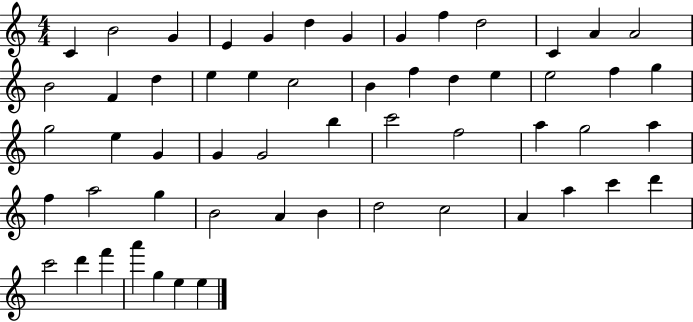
X:1
T:
M:4/4
L:1/8
K:C
C2 B4 G2 | E2 G2 d2 G2 | G2 f2 d4 | C2 A2 A4 |
B4 F2 d2 | e2 e2 c4 | B2 f2 d2 e2 | e4 f2 g2 |
g4 e2 G2 | G2 G4 b2 | c'4 f4 | a2 g4 a2 |
f2 a4 g2 | B4 A2 B2 | d4 c4 | A2 a2 c'2 d'2 |
c'4 d'2 f'2 | a'2 g2 e2 e2 |]